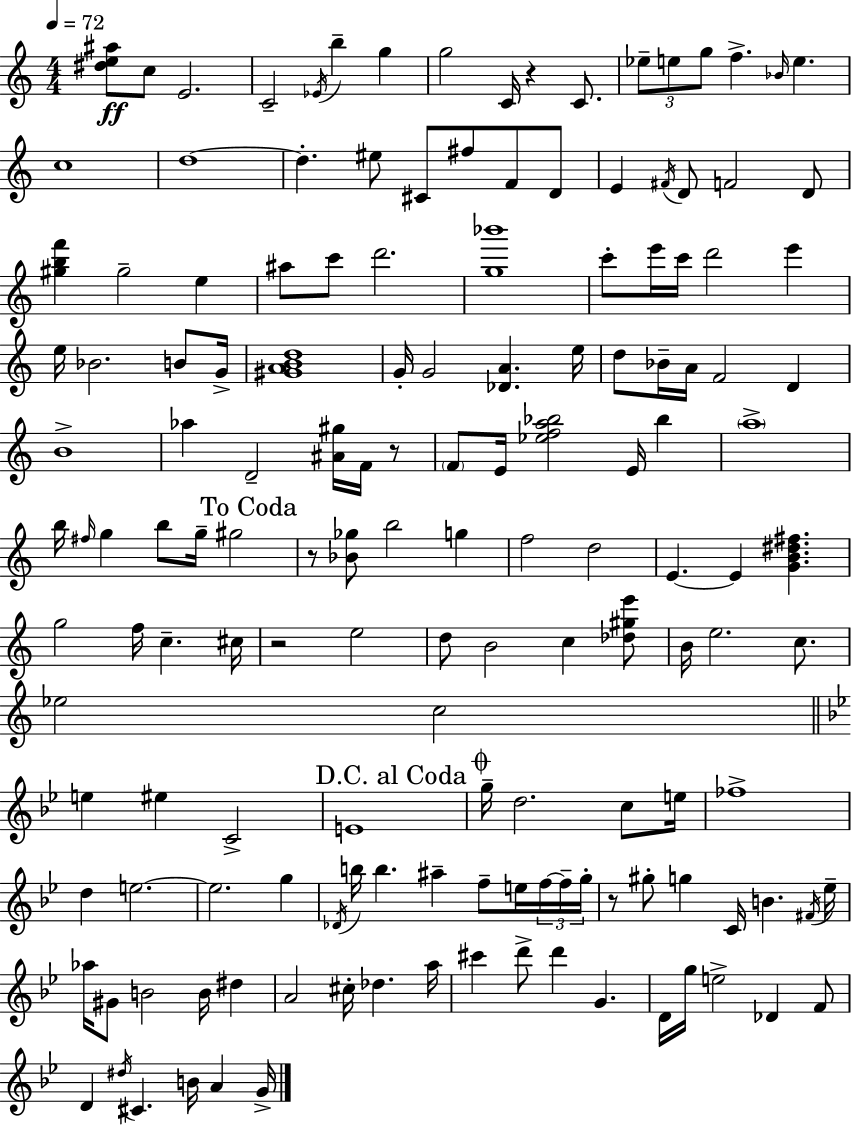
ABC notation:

X:1
T:
M:4/4
L:1/8
Q:1/4=72
K:C
!ff![^de^a] c E6 | !tenuto!C4 {/_E/2} !tenuto!b2 g2 | g4 C/2 z2 C3/2 | (3!tenuto!_e =e g !accent!f3 {_B/2} =e3 |
c8 | d8- | .d3 ^e ^C ^f =F D | E2 {/^F/2} D =F4 D |
[^gbf']2 !tenuto!^g4 e2 | ^a c' d'6 | [g_b']8 | .c' e'/2 c'/2 d'4 e'2 |
e/2 _B6 =B !accent!G/2 | [^GABd]8 | .G/2 G4 [_DA]3 e/2 | d !tenuto!_B/2 A/2 F4 D2 |
!accent!B8 | _a2 !tenuto!D4 [^A^g]/2 F/2 z | F E/2 [_efa_b]4 =E/2 _b2 | !accent!a8 |
b/2 {^f/2} g2 b !tenuto!g/2 ^g4 "^To Coda"| z [_B_g] =b4 =g2 | f4 d4 | E3- E2 [GB^d^f]3 |
g4 f/2 !tenuto!c3 ^c/2 | z4 e4 | d B4 c2 [_d^ge'] | B/2 e6 c3/2 |
_e4 c4 ||
K:Gm
=e2 ^e2 !accent!C4 | =E8 "^D.C. al Coda"| !coda!!tenuto!g/2 d6 c =e/2 | !accent!_f8 |
d2 =e6- | =e6 g2 | {/_D/2} =b/2 =b3 !tenuto!^a2 !tenuto!f =e/2 (3f/2- !tenuto!f/2 .g/2 | z .^g =g2 C/2 =B3 {/^F/2} !tenuto!e/2 |
_a/2 ^G =B4 =B/2 ^d2 | A4 .^c/2 _d3 a/2 | ^c'2 !accent!d' d'2 G3 | D/2 g/2 !accent!=e4 _D2 F |
D2 {/^d/2} ^C3 =B/2 A2 !accent!G/2 |]